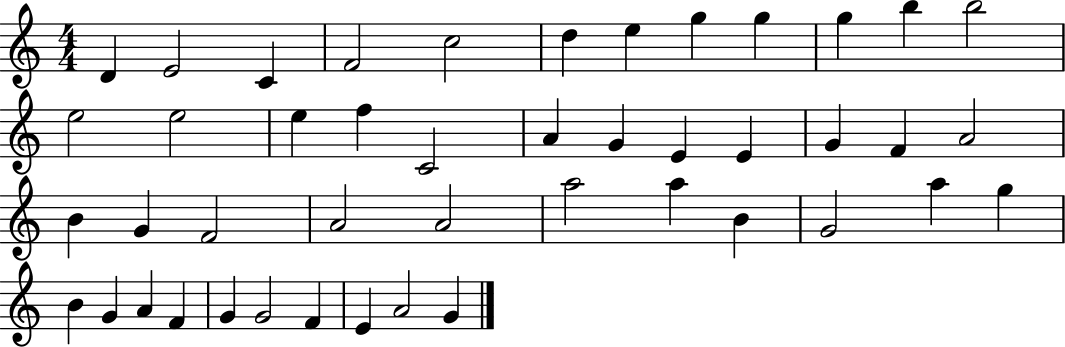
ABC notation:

X:1
T:
M:4/4
L:1/8
K:C
D2 E4 C2 | F4 c4 | d2 e2 g2 g2 | g2 b2 b4 |
e4 e4 | e2 f2 C4 | A2 G2 E2 E2 | G2 F2 A4 |
B2 G2 F4 | A4 A4 | a4 a2 B2 | G4 a2 g2 |
B2 G2 A2 F2 | G2 G4 F2 | E2 A4 G2 |]